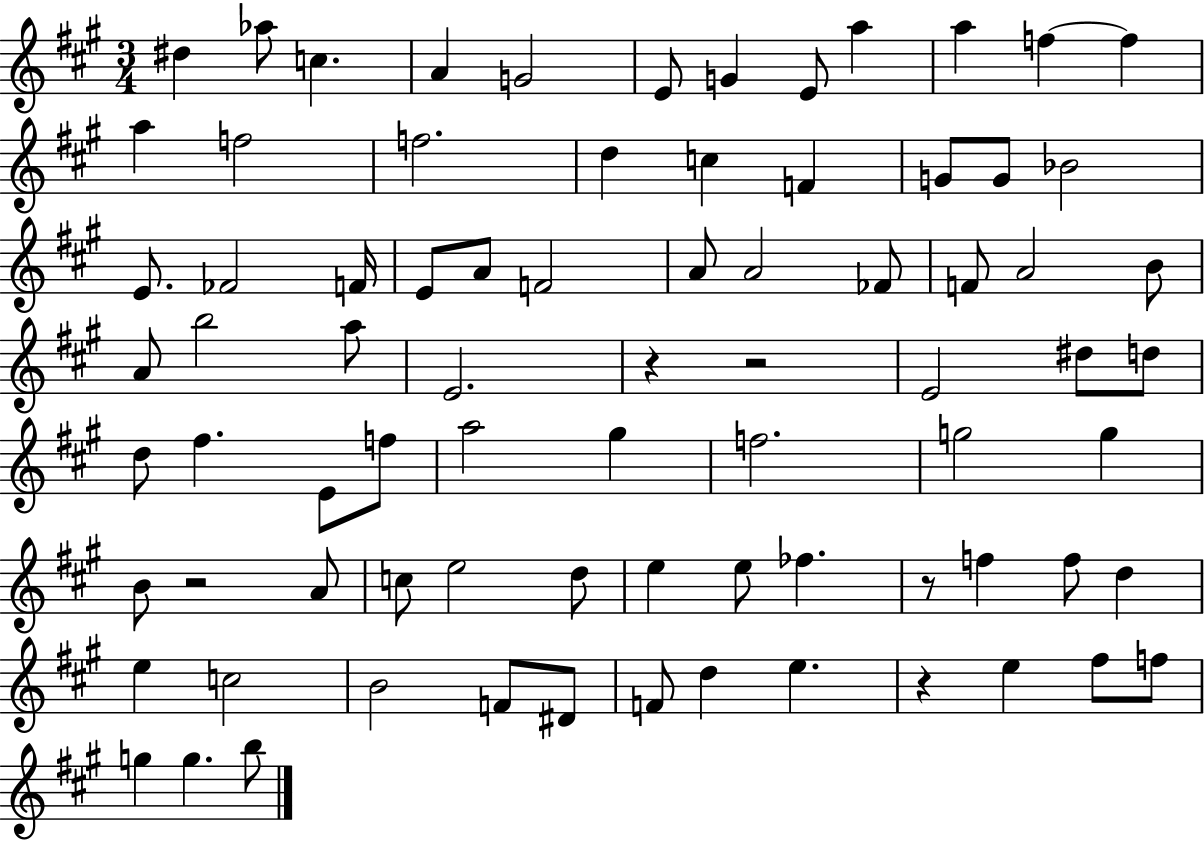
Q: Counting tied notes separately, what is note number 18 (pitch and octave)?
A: F4